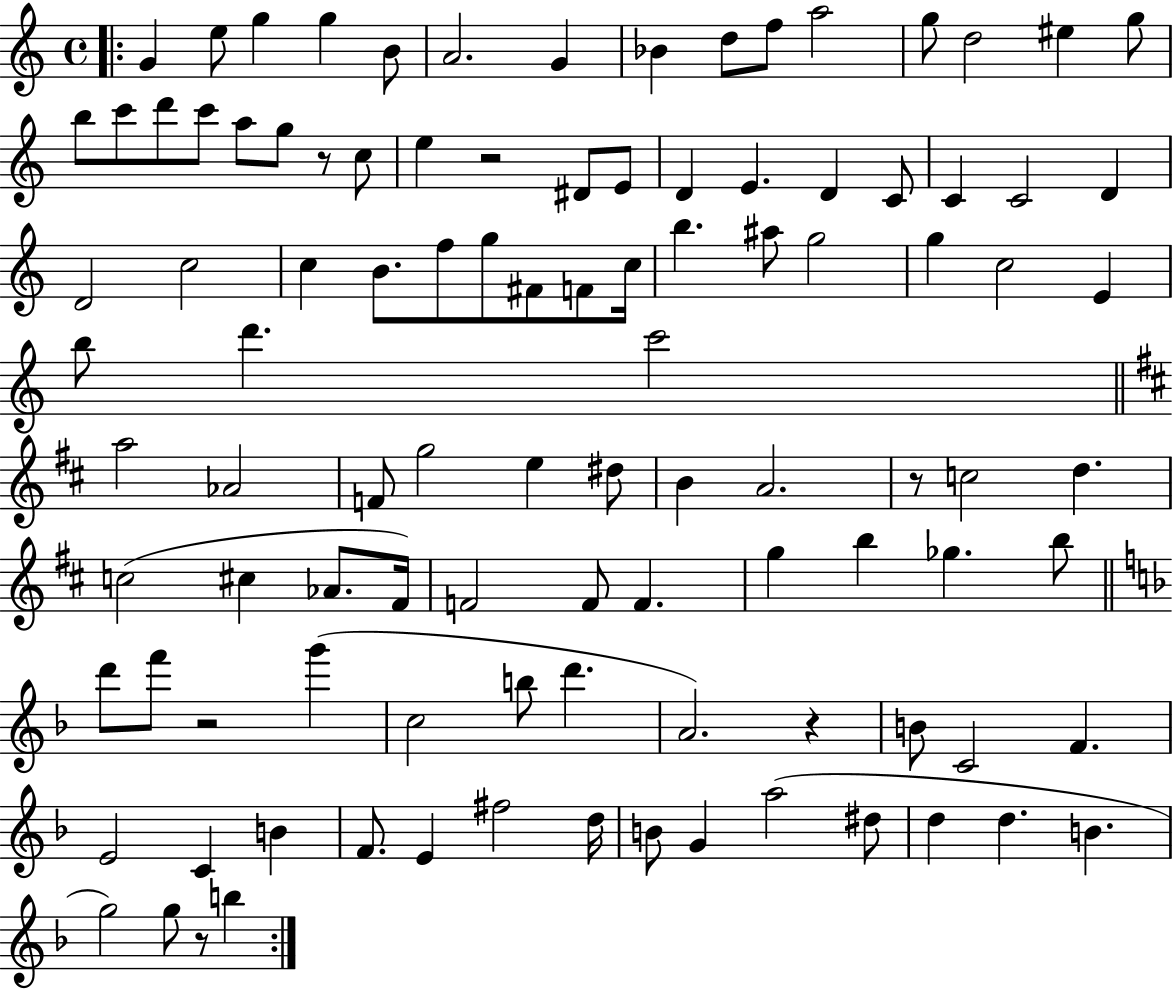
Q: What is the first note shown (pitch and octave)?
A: G4